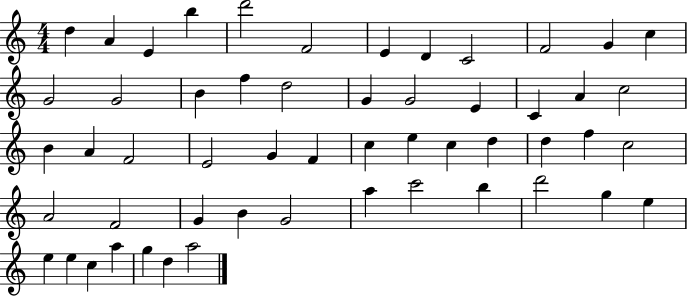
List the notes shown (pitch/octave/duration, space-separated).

D5/q A4/q E4/q B5/q D6/h F4/h E4/q D4/q C4/h F4/h G4/q C5/q G4/h G4/h B4/q F5/q D5/h G4/q G4/h E4/q C4/q A4/q C5/h B4/q A4/q F4/h E4/h G4/q F4/q C5/q E5/q C5/q D5/q D5/q F5/q C5/h A4/h F4/h G4/q B4/q G4/h A5/q C6/h B5/q D6/h G5/q E5/q E5/q E5/q C5/q A5/q G5/q D5/q A5/h